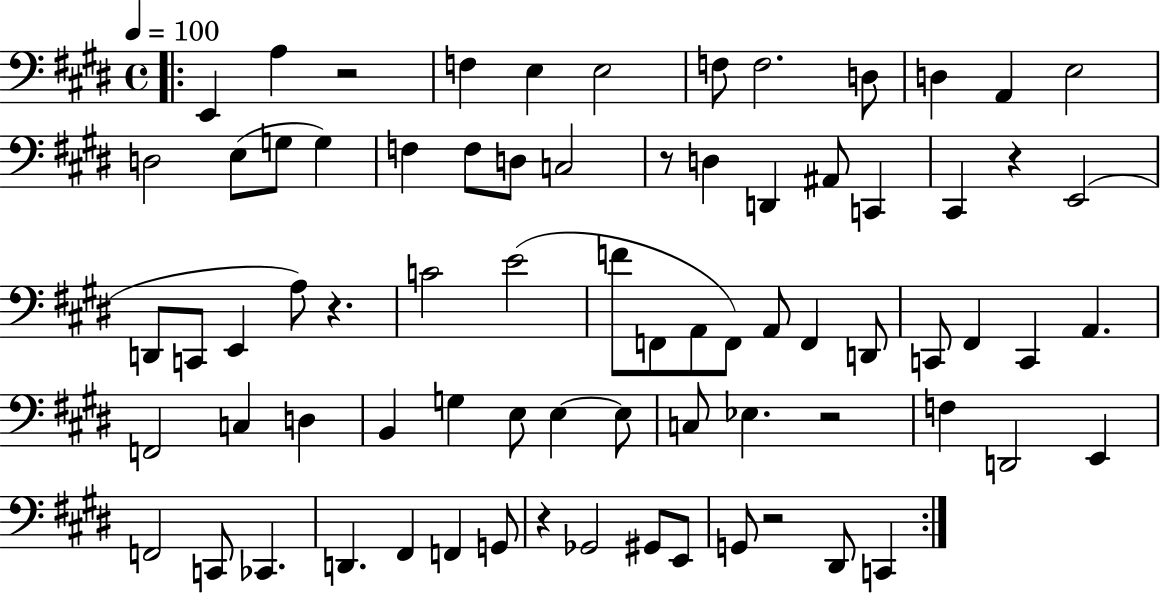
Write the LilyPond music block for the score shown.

{
  \clef bass
  \time 4/4
  \defaultTimeSignature
  \key e \major
  \tempo 4 = 100
  \repeat volta 2 { \bar ".|:" e,4 a4 r2 | f4 e4 e2 | f8 f2. d8 | d4 a,4 e2 | \break d2 e8( g8 g4) | f4 f8 d8 c2 | r8 d4 d,4 ais,8 c,4 | cis,4 r4 e,2( | \break d,8 c,8 e,4 a8) r4. | c'2 e'2( | f'8 f,8 a,8 f,8) a,8 f,4 d,8 | c,8 fis,4 c,4 a,4. | \break f,2 c4 d4 | b,4 g4 e8 e4~ e8 | c8 ees4. r2 | f4 d,2 e,4 | \break f,2 c,8 ces,4. | d,4. fis,4 f,4 g,8 | r4 ges,2 gis,8 e,8 | g,8 r2 dis,8 c,4 | \break }
}